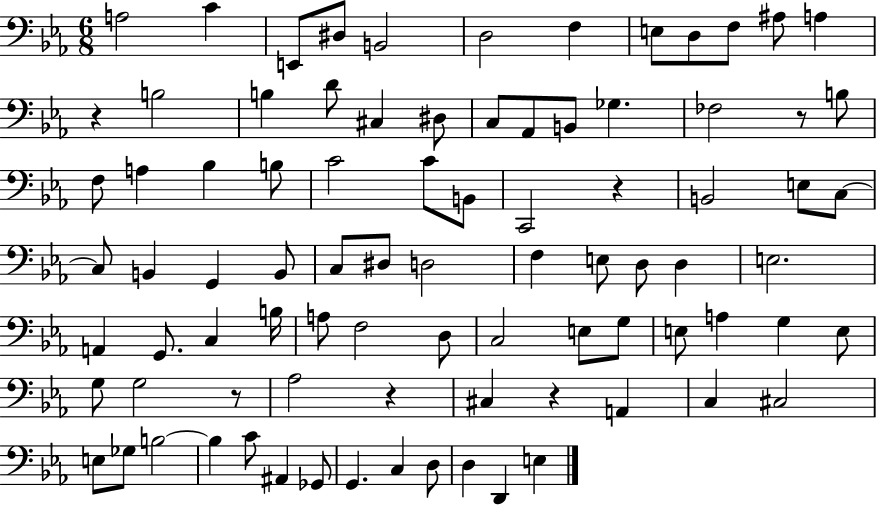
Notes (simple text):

A3/h C4/q E2/e D#3/e B2/h D3/h F3/q E3/e D3/e F3/e A#3/e A3/q R/q B3/h B3/q D4/e C#3/q D#3/e C3/e Ab2/e B2/e Gb3/q. Fb3/h R/e B3/e F3/e A3/q Bb3/q B3/e C4/h C4/e B2/e C2/h R/q B2/h E3/e C3/e C3/e B2/q G2/q B2/e C3/e D#3/e D3/h F3/q E3/e D3/e D3/q E3/h. A2/q G2/e. C3/q B3/s A3/e F3/h D3/e C3/h E3/e G3/e E3/e A3/q G3/q E3/e G3/e G3/h R/e Ab3/h R/q C#3/q R/q A2/q C3/q C#3/h E3/e Gb3/e B3/h B3/q C4/e A#2/q Gb2/e G2/q. C3/q D3/e D3/q D2/q E3/q